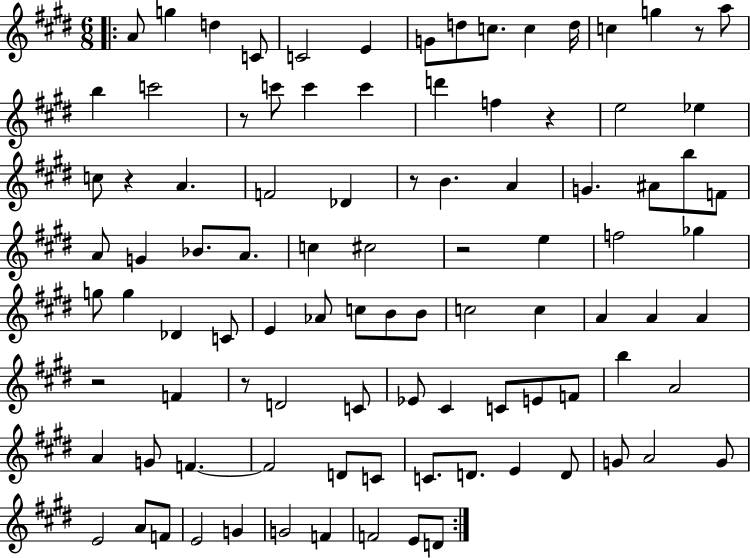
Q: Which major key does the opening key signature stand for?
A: E major